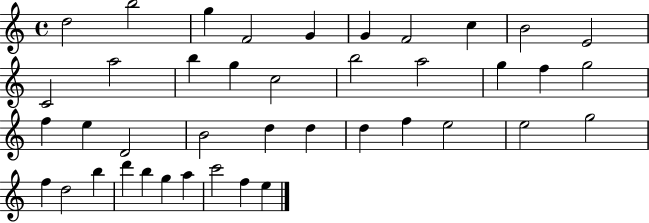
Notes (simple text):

D5/h B5/h G5/q F4/h G4/q G4/q F4/h C5/q B4/h E4/h C4/h A5/h B5/q G5/q C5/h B5/h A5/h G5/q F5/q G5/h F5/q E5/q D4/h B4/h D5/q D5/q D5/q F5/q E5/h E5/h G5/h F5/q D5/h B5/q D6/q B5/q G5/q A5/q C6/h F5/q E5/q